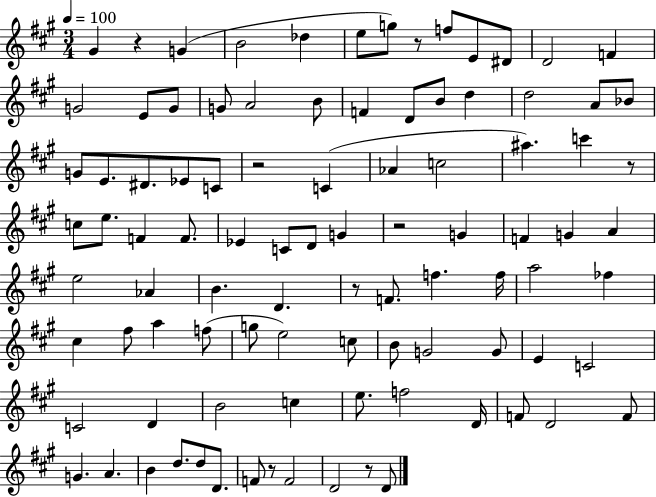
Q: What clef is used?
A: treble